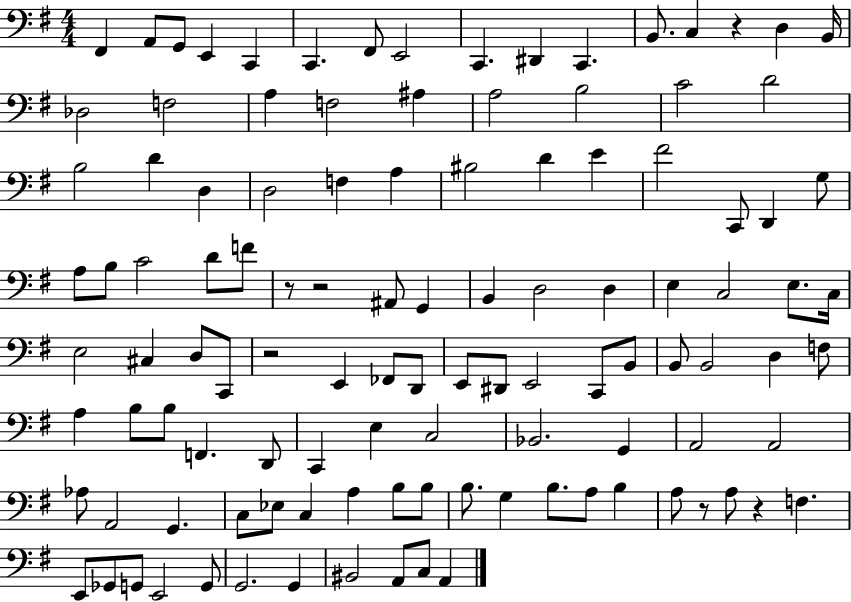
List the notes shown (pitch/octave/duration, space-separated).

F#2/q A2/e G2/e E2/q C2/q C2/q. F#2/e E2/h C2/q. D#2/q C2/q. B2/e. C3/q R/q D3/q B2/s Db3/h F3/h A3/q F3/h A#3/q A3/h B3/h C4/h D4/h B3/h D4/q D3/q D3/h F3/q A3/q B#3/h D4/q E4/q F#4/h C2/e D2/q G3/e A3/e B3/e C4/h D4/e F4/e R/e R/h A#2/e G2/q B2/q D3/h D3/q E3/q C3/h E3/e. C3/s E3/h C#3/q D3/e C2/e R/h E2/q Fb2/e D2/e E2/e D#2/e E2/h C2/e B2/e B2/e B2/h D3/q F3/e A3/q B3/e B3/e F2/q. D2/e C2/q E3/q C3/h Bb2/h. G2/q A2/h A2/h Ab3/e A2/h G2/q. C3/e Eb3/e C3/q A3/q B3/e B3/e B3/e. G3/q B3/e. A3/e B3/q A3/e R/e A3/e R/q F3/q. E2/e Gb2/e G2/e E2/h G2/e G2/h. G2/q B#2/h A2/e C3/e A2/q